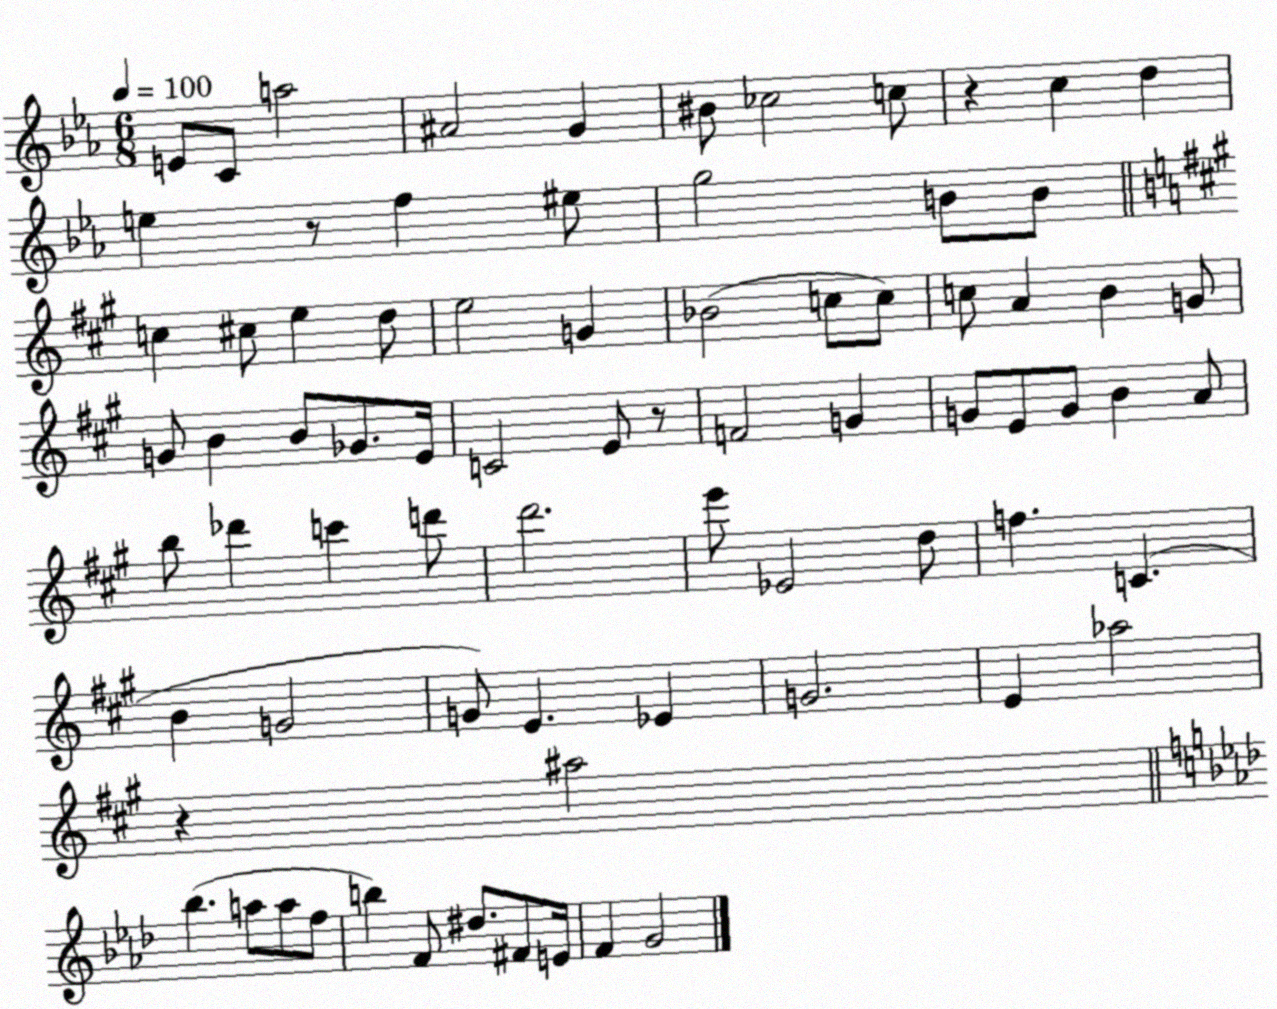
X:1
T:
M:6/8
L:1/8
Q:1/4=100
K:Eb
=E C =a4 | ^A4 G2 | ^B _c4 =c | z2 c2 d2 |
=e2 z f2 ^e | g4 =B =B ||
K:A
=c2 ^c e2 d | e4 =G2 | (_B4 =c =c) | =c A2 B2 =G |
=G B2 B _G3/2 E/2 | =C4 E z | =F4 =G2 | =G E =G B2 A |
b _d'2 =c'2 =d' | d'6 | e' _E4 d | =f3 (=C3 |
B2 =G4 | =G) E3 _E2 | =G6 | E2 _a4 |
z2 ^a4 ||
K:Ab
(b3 =a =a f | =b2) F ^d3/2 ^F =E/2 | F2 G4 |]